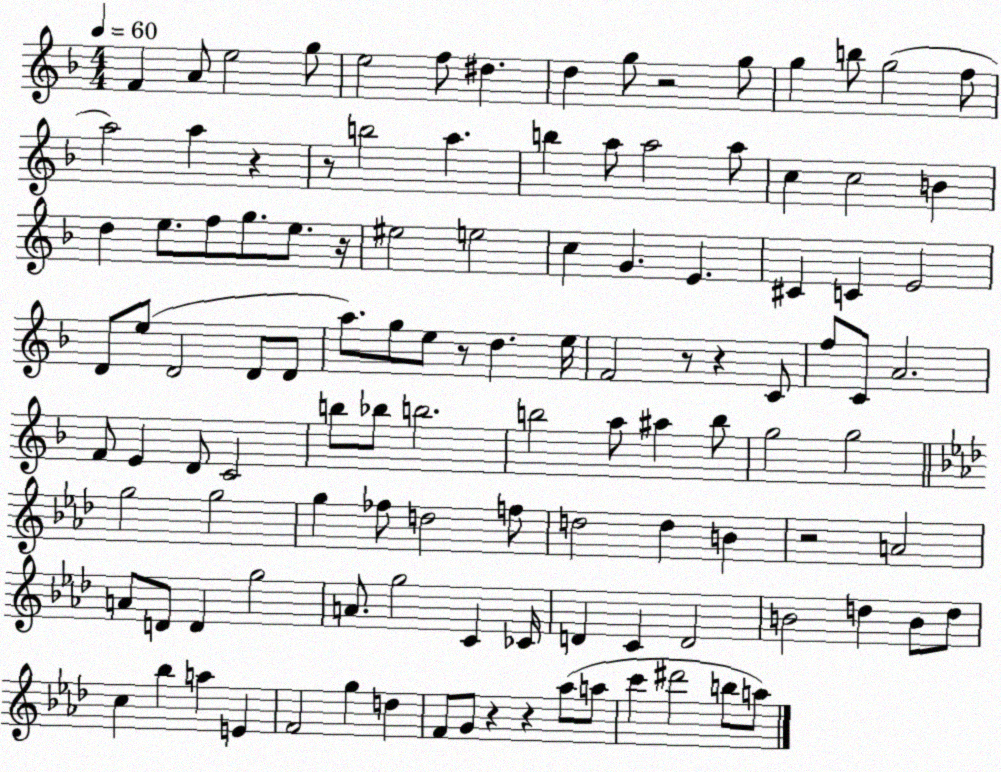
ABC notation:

X:1
T:
M:4/4
L:1/8
Q:1/4=60
K:F
F2 A e4 g | e4 f ^d3 | d2 g z4 g | g2 =b (g4 f |
a4) a2 z2 | z =b4 a3 | =b2 a a4 a | c2 c4 =B2 |
d2 e3/2 f g3/2 e3/2 z/2 | ^e4 =e4 | c2 G3 E3 | ^C2 =C2 E4 |
D (e D4 D D | a3/2) g e z d3 e/2 | F4 z z2 C | f C A6 |
F E2 D C4 | =b _b =b6 | =b4 a ^a2 =b | g4 g4 ||
K:Ab
g4 g4 | g2 _f =d4 =f | =d4 =d2 =B2 | z4 =A4 |
=A =D =D2 g4 | =A3/2 g4 C2 _C/2 | =D2 C2 =D4 | =B4 =d2 =B =d |
c2 b2 =a2 =E2 | F4 g2 =d2 | F G z2 z2 (a =a | c'2 ^d'4 =b =a) |]